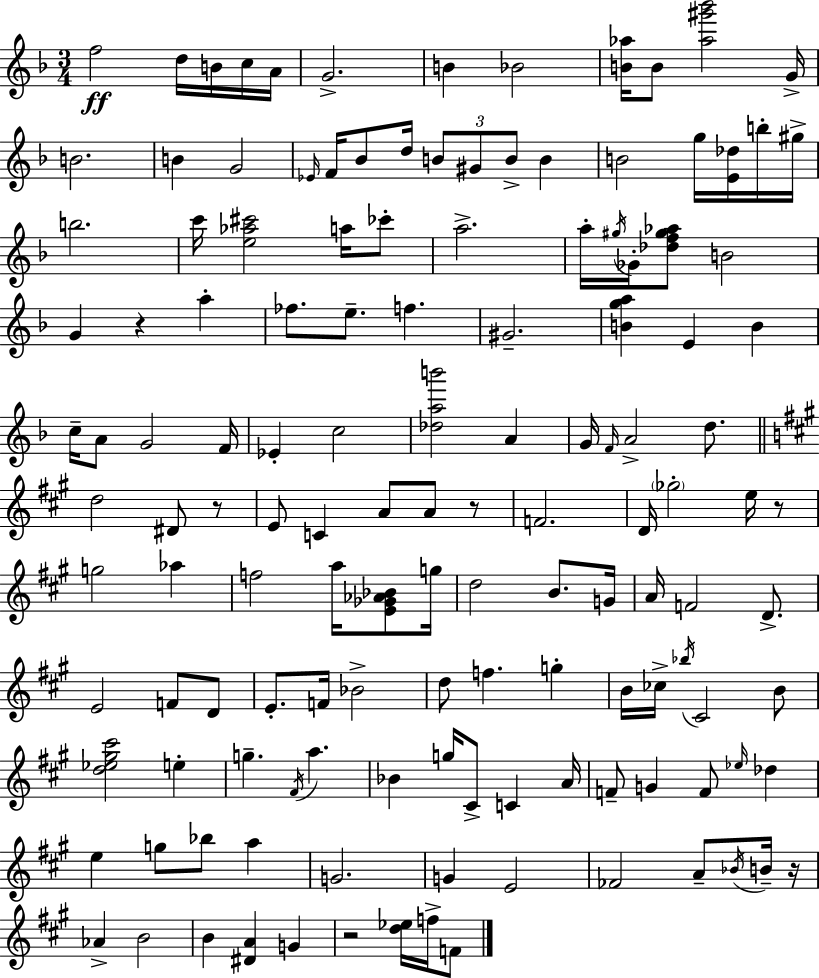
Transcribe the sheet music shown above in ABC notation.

X:1
T:
M:3/4
L:1/8
K:Dm
!ff!f4 d/2 =B/2 c/2 A/2 | !accent!G6 | =B2 _B4 | [=B_a]/2 =B [_a^g'_b']4 !accent!=G/2 |
=B6 | =B2 G4 | {_E/2} F/2 B d/2 (3=B ^G !accent!=B =B2 | =B4 g/2 [E_d]/2 .=b/2 !accent!^g/2 |
=b6 | c'/2 [e_a^c']4 =a/2 ._c' | !accent!a6 | .a/2 {/^g/2} ._G/2 [_df^g_a] =B4 |
G2 z2 .a2 | _f3/2 !tenuto!e3/2 =f3 | !tenuto!^G6 | [=Bga]2 E2 =B2 |
!tenuto!c/2 A G4 F/2 | ._E2 c4 | [_da=b']4 A2 | G/2 {F/2} !accent!A4 d3/2 ||
K:A
d4 ^D z | E =C2 A A z | =F6 | D/2 ._g4 e/2 z |
=g4 _a2 | =f4 a/2 [E_G_A_B] =g/2 | d4 B3/2 =G/2 | A/2 =F4 !accent!D3/2 |
E4 =F D | .E3/2 =F/2 !accent!_B4 | d =f3 .=g2 | B/2 !accent!_c/2 {/_b/2} ^C4 =B |
[d_egc']4 .=e2 | !tenuto!=g3 {/F/2} a3 | _B2 =g/2 !accent!C =C2 A/2 | !tenuto!=F =G2 =F {_e/2} _d2 |
e2 =g _b a2 | =G6 | =G2 E4 | _F4 !tenuto!A {/_B/2} !tenuto!=B/2 z/2 |
!accent!_A2 B4 | B2 [^DA]2 =G2 | z4 [d_e]/2 !accent!=f/2 =F |]